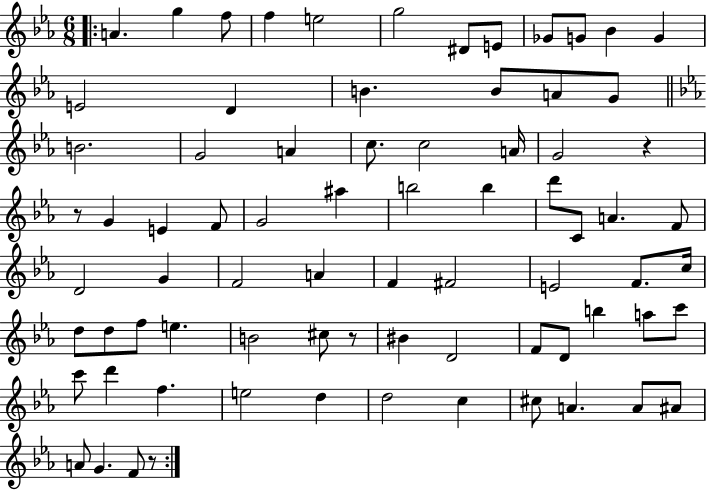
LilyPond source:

{
  \clef treble
  \numericTimeSignature
  \time 6/8
  \key ees \major
  \repeat volta 2 { \bar ".|:" a'4. g''4 f''8 | f''4 e''2 | g''2 dis'8 e'8 | ges'8 g'8 bes'4 g'4 | \break e'2 d'4 | b'4. b'8 a'8 g'8 | \bar "||" \break \key c \minor b'2. | g'2 a'4 | c''8. c''2 a'16 | g'2 r4 | \break r8 g'4 e'4 f'8 | g'2 ais''4 | b''2 b''4 | d'''8 c'8 a'4. f'8 | \break d'2 g'4 | f'2 a'4 | f'4 fis'2 | e'2 f'8. c''16 | \break d''8 d''8 f''8 e''4. | b'2 cis''8 r8 | bis'4 d'2 | f'8 d'8 b''4 a''8 c'''8 | \break c'''8 d'''4 f''4. | e''2 d''4 | d''2 c''4 | cis''8 a'4. a'8 ais'8 | \break a'8 g'4. f'8 r8 | }
}